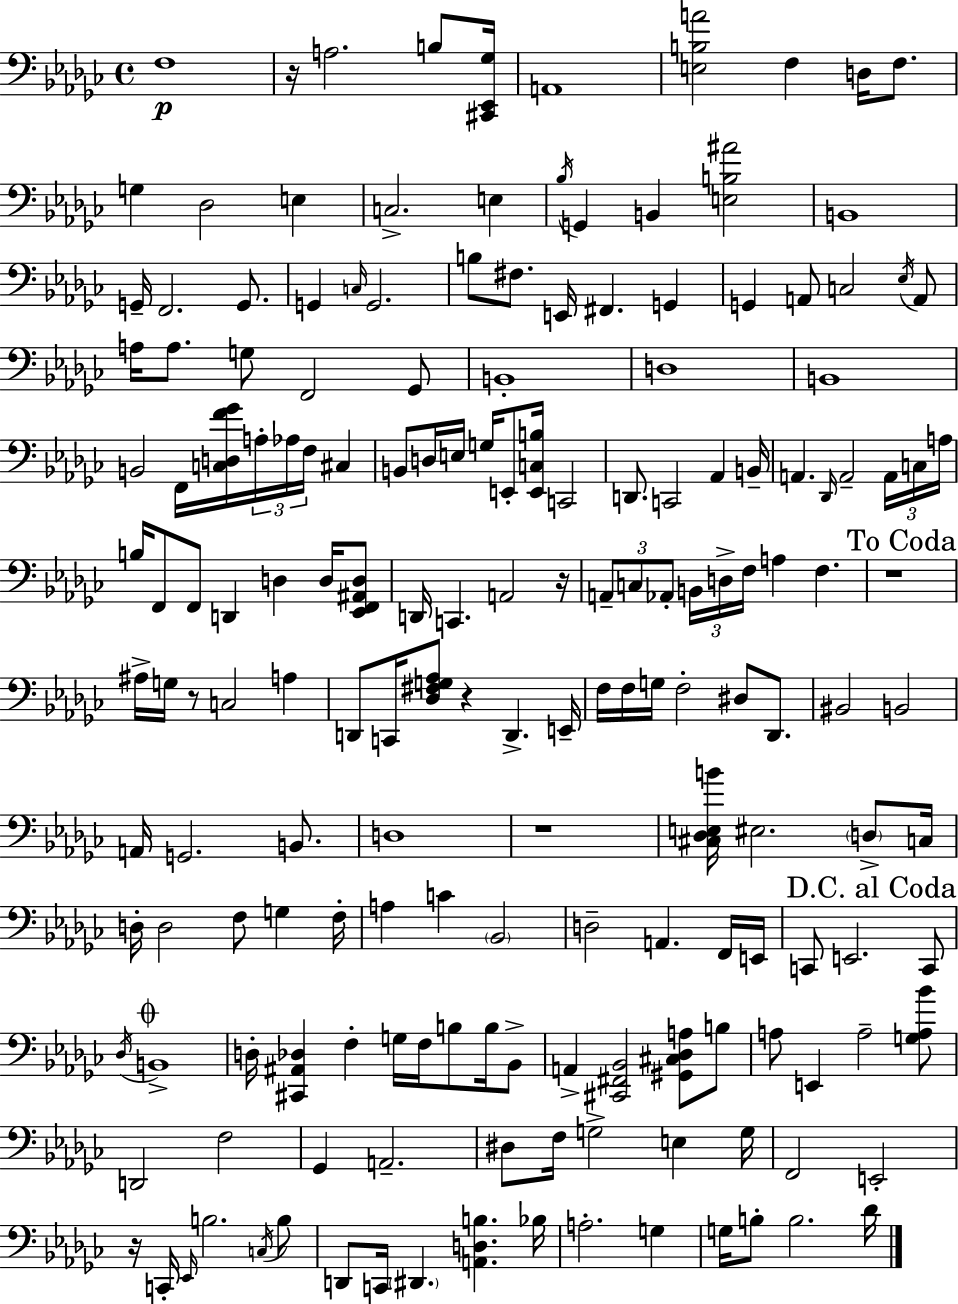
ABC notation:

X:1
T:
M:C
L:1/8
K:Ebm clef=bass
!p!F,8 | z/2 =A,6 =B, [^C,,E,,G,]/2 | =A,,8 | [=E,=B,=A]4 F,2 =D,/2 F,3/2 |
=G,2 D,4 =E,2 | !accent!=C,6 =E,2 | {/B,/2} =G,,2 =B,,2 [=E,=B,^A]4 | =B,,8 |
!tenuto!=G,,/2 F,,6 =G,,3/2 | =G,,2 {=C,/2} =G,,6 | =B, ^F,3/2 =E,,/2 ^F,,3 =G,,2 | =G,,2 =A,, =C,4 {/E,/2} =A,, |
=A,/2 =A,3/2 =G, F,,4 _G,, | .=B,,8 | =D,8 | =B,,8 |
=B,,4 F,,/2 [=C,=D,FG]/2 (3.=A,/2 _A,/2 F,/2 ^C,2 | =B,, =D,/2 =E,/2 =G,/2 .=E,, [=E,,=C,=B,]/2 =C,,4 | =D,,3/2 =C,,4 A,,2 !tenuto!=B,,/2 | =A,,3 {D,,/2} !tenuto!=A,,4 (3=A,,/2 =C,/2 =A,/2 |
=B,/2 F,, F,, =D,,2 =D,2 =D,/2 [E,,F,,^A,,=D,] | =D,,/2 =C,,3 =A,,4 z/2 | (3!tenuto!=A,, =C, ._A,, (3=B,,/2 !accent!=D,/2 F,/2 =A,2 F,3 | z8 "^To Coda"|
!accent!^A,/2 =G,/2 z =C,4 =A,2 | =D,, =C,,/2 [_D,^F,=G,A,] z2 !accent!=D,,3 !tenuto!=E,,/2 | F,/2 F,/2 =G,/2 .F,4 ^D, _D,,3/2 | ^B,,4 =B,,4 |
=A,,/2 =G,,6 =B,,3/2 | =D,8 | z8 | [^C,D,=E,=B]/2 ^E,6 !accent!=D, =C,/2 |
.=D,/2 =D,4 F, =G,2 .F,/2 | =A,2 =C2 B,,4 | !tenuto!=D,4 =A,,3 F,,/2 =E,,/2 | =C,, =E,,6 =C,, "^D.C. al Coda"|
{/D,/2} !coda!!accent!=B,,8 | .=D,/2 [^C,,^A,,_D,]2 .F,2 =G,/2 F,/2 =B, =B,/2 !accent!_B,, | !accent!=A,,2 [^C,,^F,,B,,]4 [^G,,^C,D,=A,] =B, | =A, =E,,2 !tenuto!=A,4 [=G,=A,B] |
=D,,4 F,4 | G,,2 !tenuto!=A,,6 | ^D, F,/2 !accent!=G,4 =E,2 =G,/2 | F,,4 .=E,,4 |
z/2 .=C,,/2 {E,,/2} =B,6 {/=C,/2} =B, | =D,, =C,,/2 ^D,,3 [=A,,=D,=B,]3 _B,/2 | .=A,6 =G,2 | =G,/2 .=B, =B,6 D/2 |]